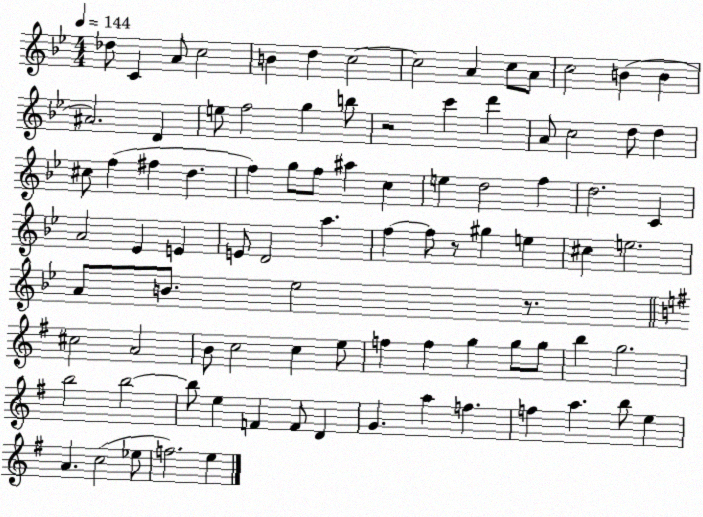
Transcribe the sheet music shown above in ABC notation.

X:1
T:
M:4/4
L:1/8
Q:1/4=144
K:Bb
_d C2 A c4 | =B2 d2 c4- | c4 A2 c A | c4 (=B2 =B2 |
^A6) D2 | =e f4 g2 =b | z4 c'2 d'2 | A c4 d d2 |
^c (f2 ^f2 d3 | f2) g f ^a2 c2 | =e2 d4 f2 | d6 C2 |
A4 E2 =E2 | =E D4 a3 | f2- f z ^g2 =e2 | ^c2 =e6 |
A =B3/2 e4 z3/2 ||
K:Em
^c4 A4 | B c4 c2 e | =f2 =f2 g2 g g | b2 g6 |
b4 b4- | b e2 =F2 =F D2 | G3 a2 =f3 | =f2 a3 b e2 |
A3 (c4 _e | =f6) e2 |]